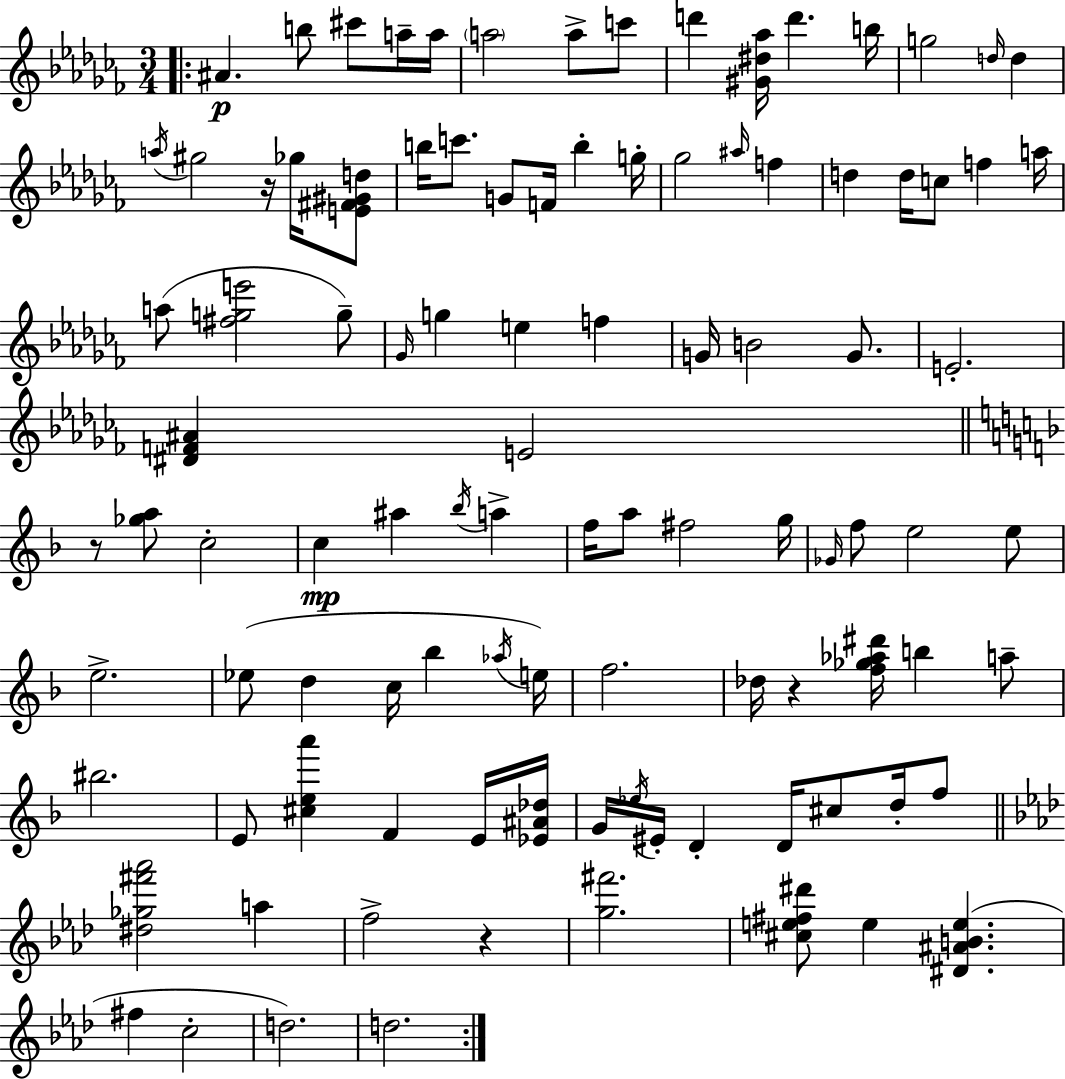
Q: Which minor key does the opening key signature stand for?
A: Ab minor